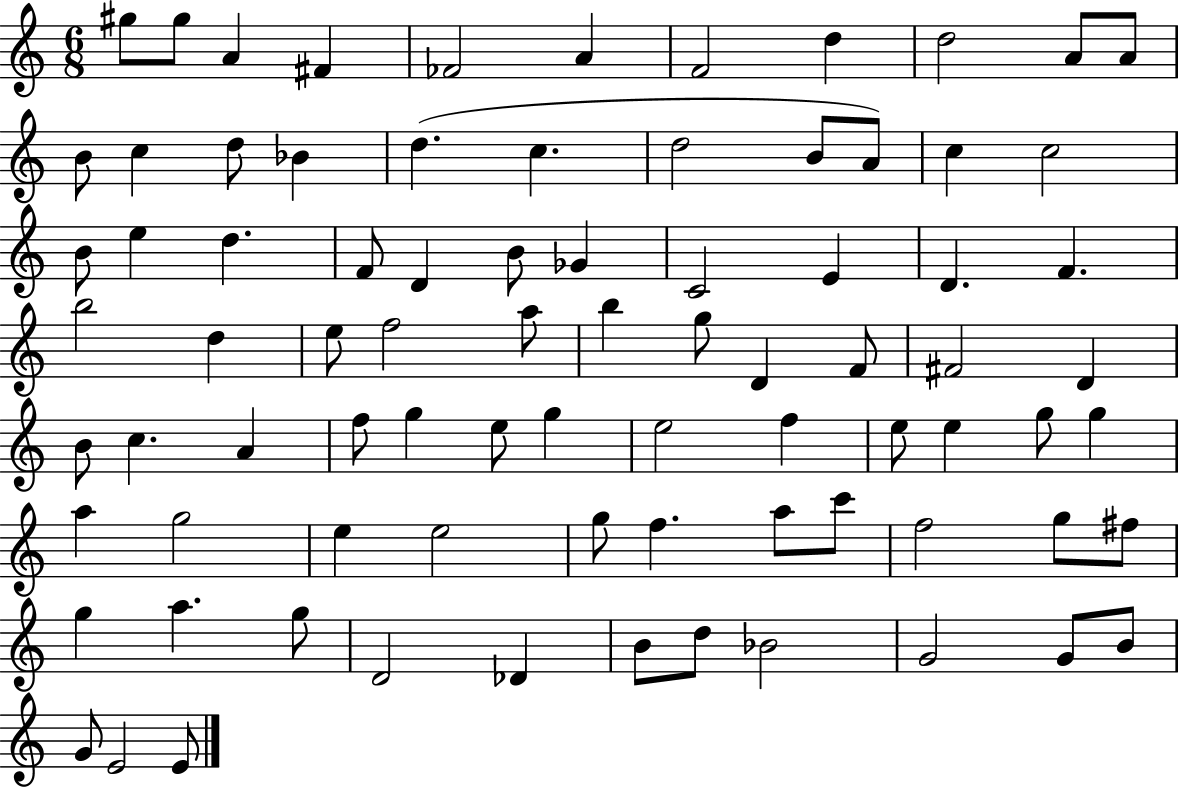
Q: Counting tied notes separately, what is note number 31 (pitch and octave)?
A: E4